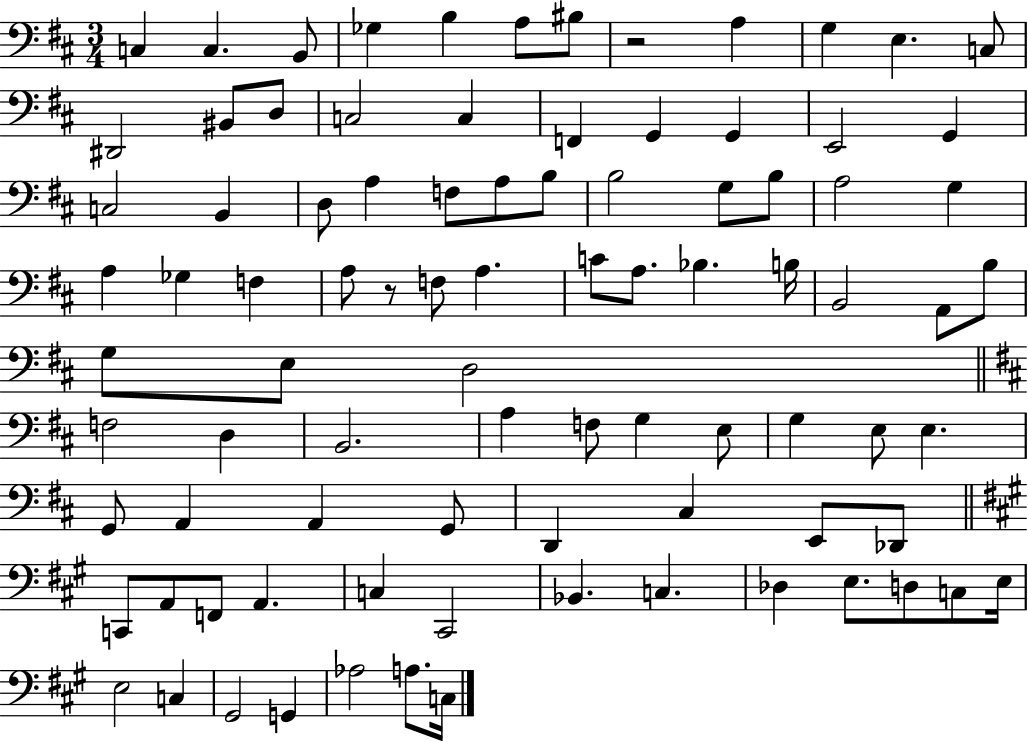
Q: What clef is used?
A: bass